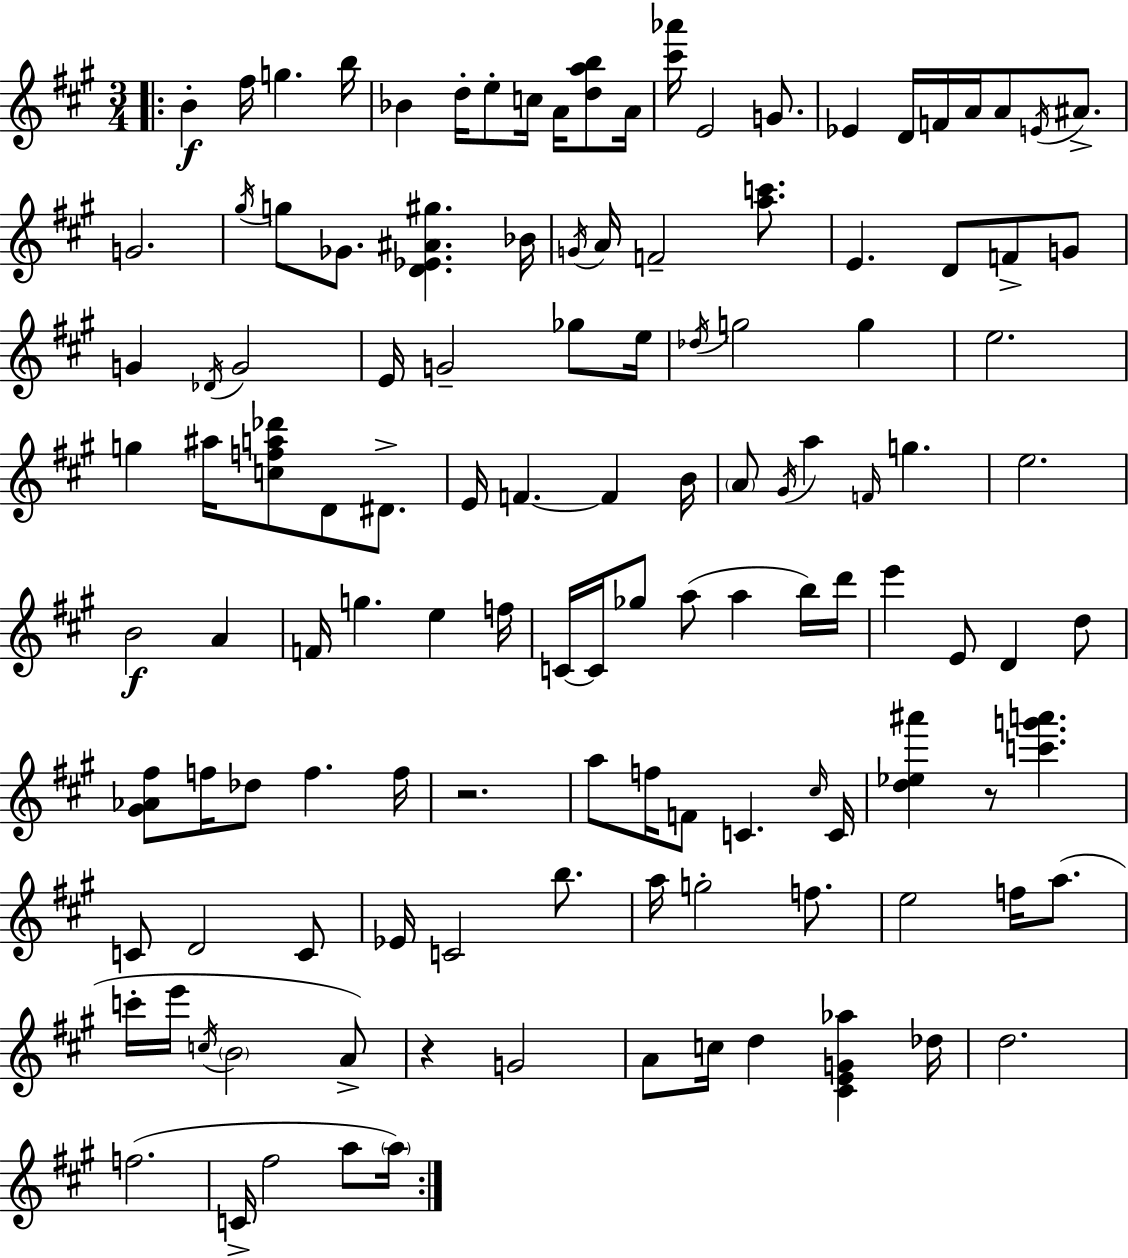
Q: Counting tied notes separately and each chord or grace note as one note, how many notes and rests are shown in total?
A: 123